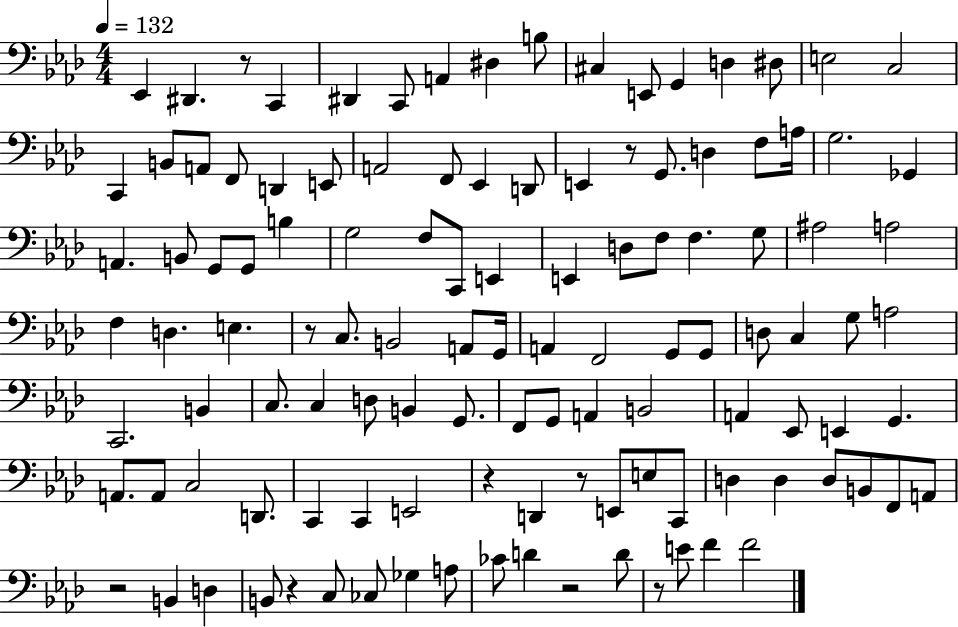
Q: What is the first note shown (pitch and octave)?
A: Eb2